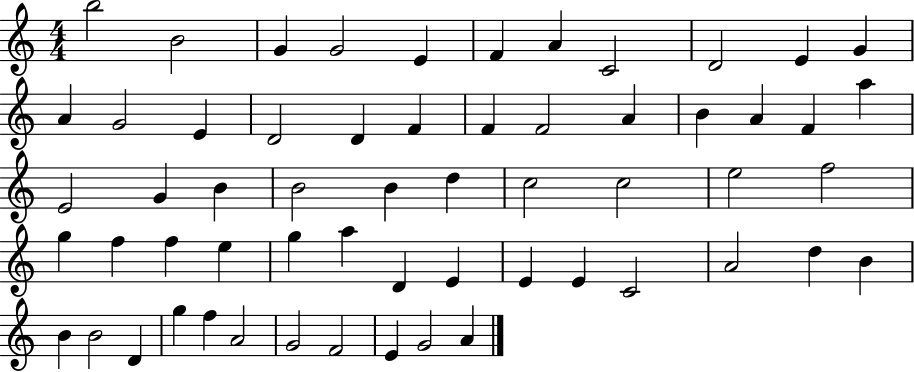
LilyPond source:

{
  \clef treble
  \numericTimeSignature
  \time 4/4
  \key c \major
  b''2 b'2 | g'4 g'2 e'4 | f'4 a'4 c'2 | d'2 e'4 g'4 | \break a'4 g'2 e'4 | d'2 d'4 f'4 | f'4 f'2 a'4 | b'4 a'4 f'4 a''4 | \break e'2 g'4 b'4 | b'2 b'4 d''4 | c''2 c''2 | e''2 f''2 | \break g''4 f''4 f''4 e''4 | g''4 a''4 d'4 e'4 | e'4 e'4 c'2 | a'2 d''4 b'4 | \break b'4 b'2 d'4 | g''4 f''4 a'2 | g'2 f'2 | e'4 g'2 a'4 | \break \bar "|."
}